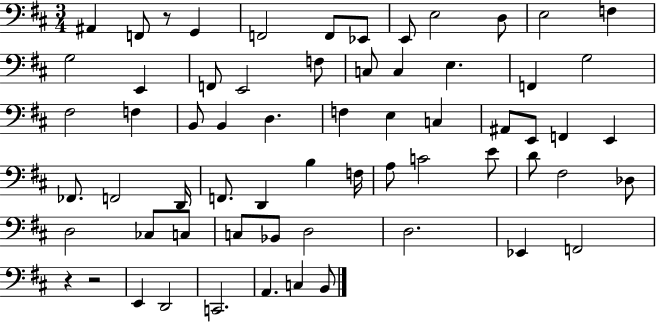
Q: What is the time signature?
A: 3/4